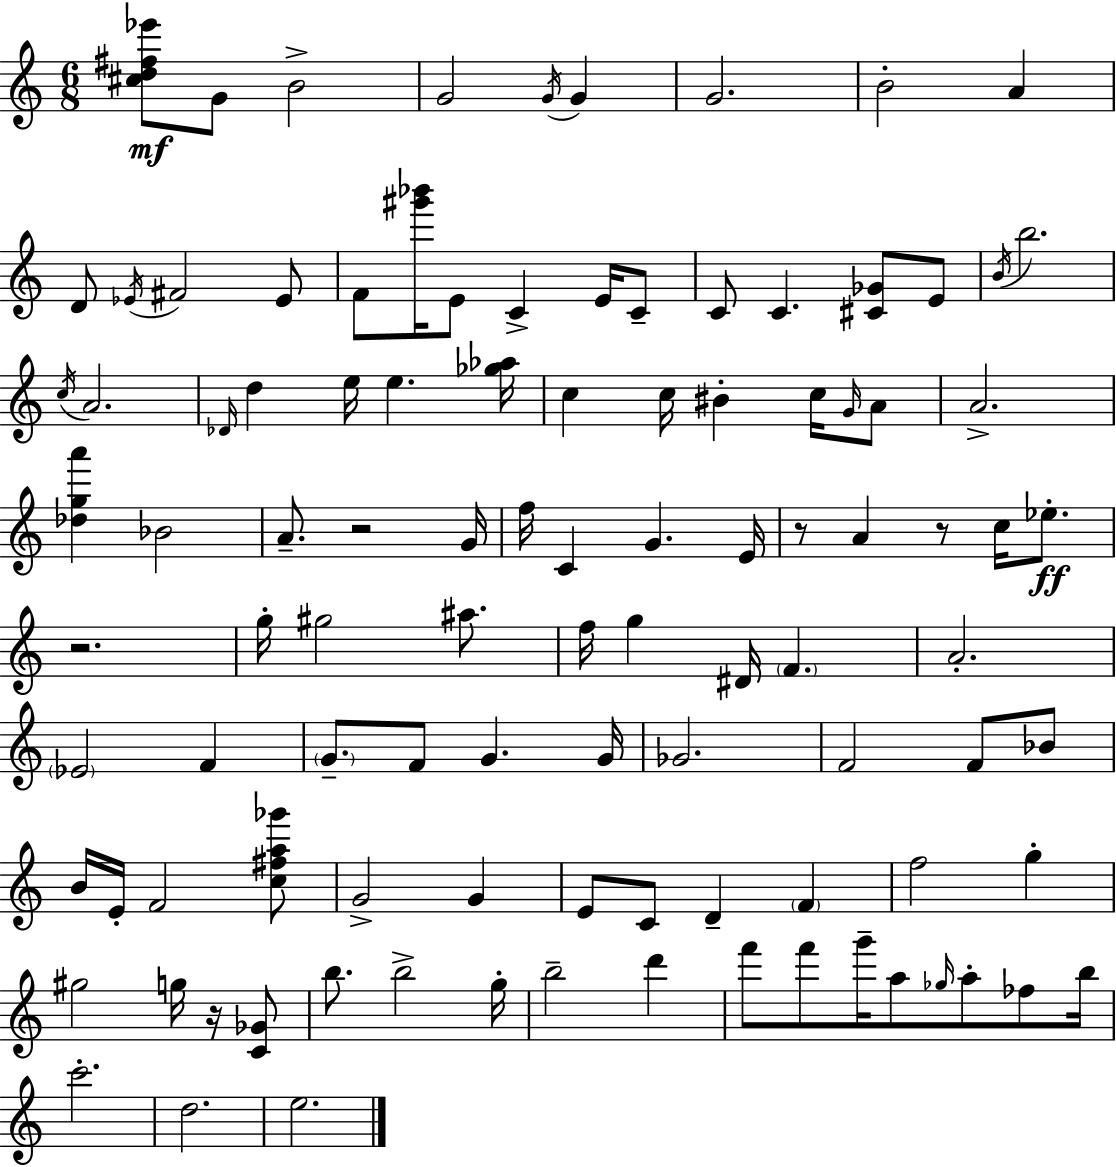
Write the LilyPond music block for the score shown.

{
  \clef treble
  \numericTimeSignature
  \time 6/8
  \key c \major
  <cis'' d'' fis'' ees'''>8\mf g'8 b'2-> | g'2 \acciaccatura { g'16 } g'4 | g'2. | b'2-. a'4 | \break d'8 \acciaccatura { ees'16 } fis'2 ees'8 | f'8 <gis''' bes'''>16 e'8 c'4-> e'16 c'8-- | c'8 c'4. <cis' ges'>8 e'8 | \acciaccatura { b'16 } b''2. | \break \acciaccatura { c''16 } a'2. | \grace { des'16 } d''4 e''16 e''4. <ges'' aes''>16 | c''4 c''16 bis'4-. c''16 \grace { g'16 } a'8 | a'2.-> | \break <des'' g'' a'''>4 bes'2 | a'8.-- r2 g'16 | f''16 c'4 g'4. e'16 | r8 a'4 r8 c''16 ees''8.-.\ff | \break r2. | g''16-. gis''2 ais''8. | f''16 g''4 dis'16 \parenthesize f'4. | a'2.-. | \break \parenthesize ees'2 f'4 | \parenthesize g'8.-- f'8 g'4. g'16 | ges'2. | f'2 f'8 bes'8 | \break b'16 e'16-. f'2 <c'' fis'' a'' ges'''>8 | g'2-> g'4 | e'8 c'8 d'4-- \parenthesize f'4 | f''2 g''4-. | \break gis''2 g''16 r16 <c' ges'>8 | b''8. b''2-> g''16-. | b''2-- d'''4 | f'''8 f'''8 g'''16-- a''8 \grace { ges''16 } a''8-. fes''8 b''16 | \break c'''2.-. | d''2. | e''2. | \bar "|."
}